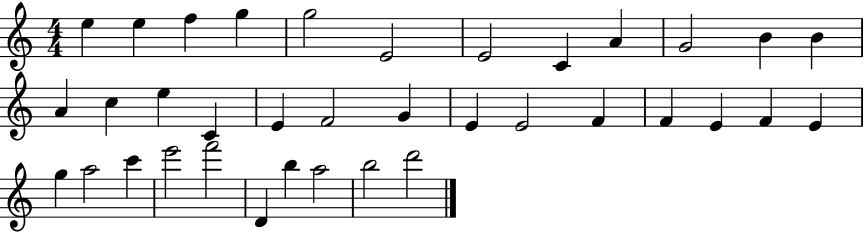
E5/q E5/q F5/q G5/q G5/h E4/h E4/h C4/q A4/q G4/h B4/q B4/q A4/q C5/q E5/q C4/q E4/q F4/h G4/q E4/q E4/h F4/q F4/q E4/q F4/q E4/q G5/q A5/h C6/q E6/h F6/h D4/q B5/q A5/h B5/h D6/h